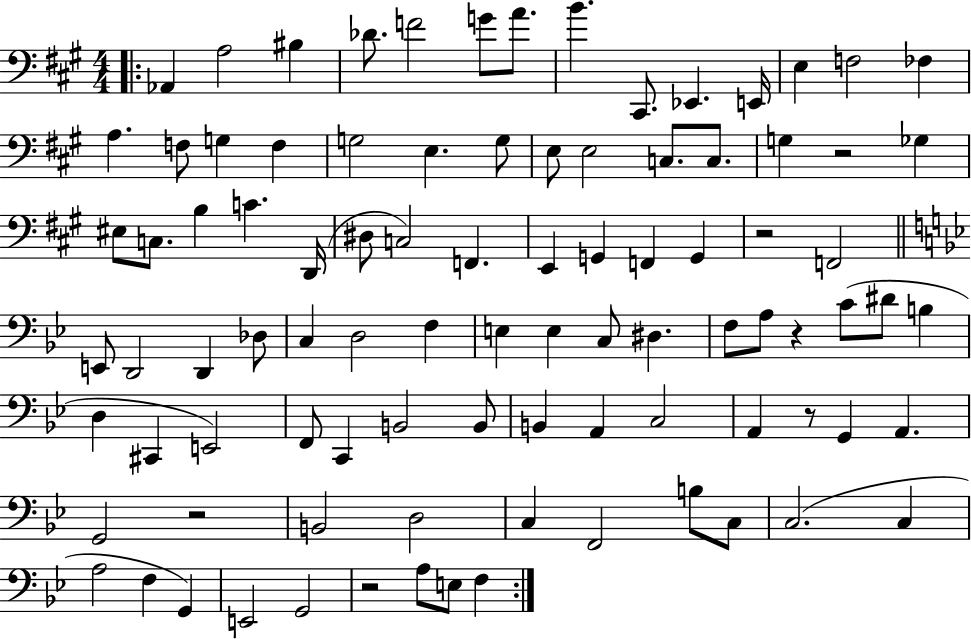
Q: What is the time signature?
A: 4/4